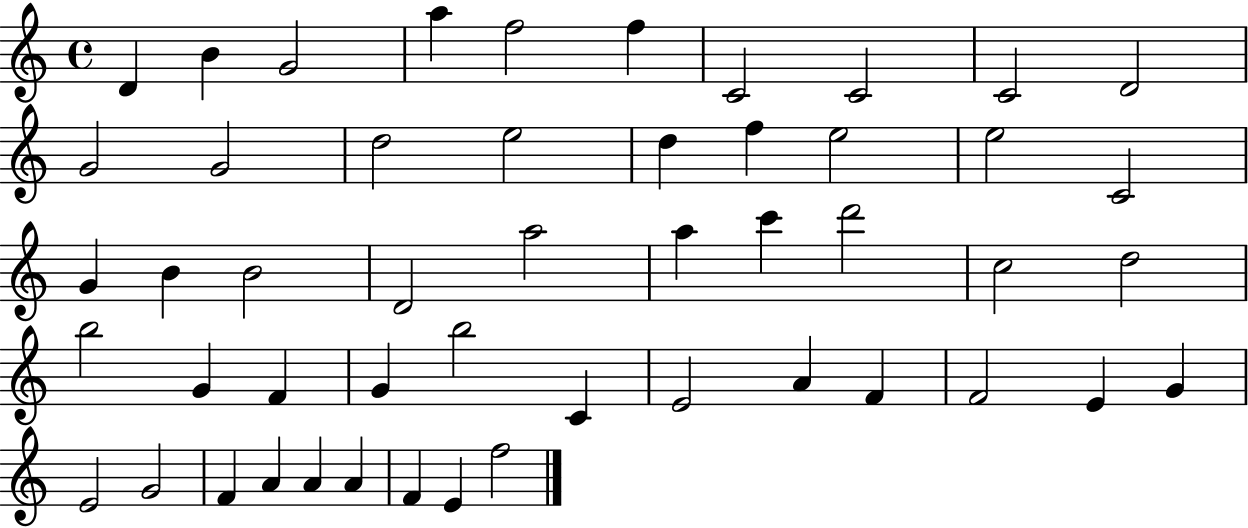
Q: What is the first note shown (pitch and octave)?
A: D4